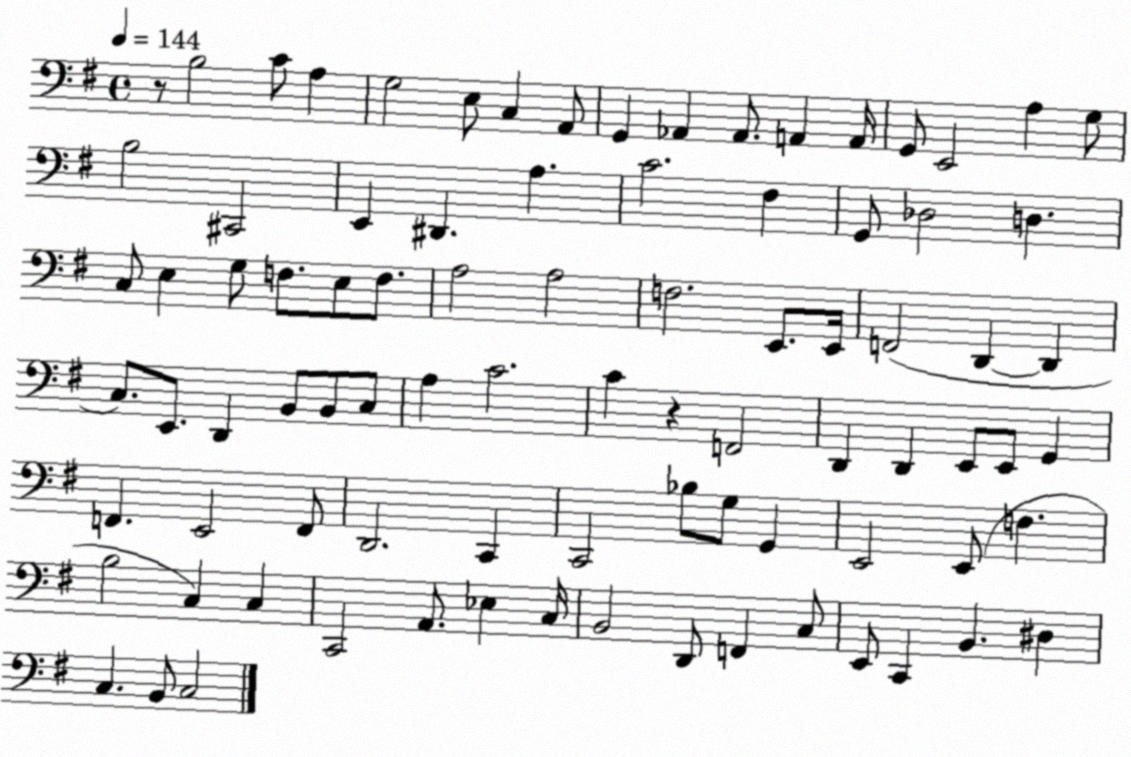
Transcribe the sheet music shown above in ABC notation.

X:1
T:
M:C
L:1/8
Q:1/4=144
K:G clef=bass
z B,4 C A,2 | G,4 E, C,2 A,, | G,,2 _A,,2 _A,,3/2 =A,,2 =A,,/2 | G,, E,,4 A,2 G, |
B,4 ^C,,4 | E,,2 ^D,,3 A,3 | C6 F,2 | G,, _D,4 =D,3 |
C, E,2 G, =F,3/2 E, =F,3/2 | A,4 A,4 | =F,6 E,,3/2 E,,/2 | (=F,,4 D,,2- D,,2 |
C,3/2) E,,3/2 D,,2 B,, B,, C, | A,2 C6 | C2 z2 =F,,4 | D,,2 D,,2 E,, E,, G,,2 |
=F,,3 E,,4 =F,, | D,,6 C,,2 | C,,4 _B, G, G,,2 | E,,4 (E,, =F,3 |
B,4 C,2) C,2 | C,,4 A,,3/2 _E,2 C,/2 | B,,4 D,, =F,,2 C, | E,, C,,2 B,,3 ^D,2 |
C,3 B,, C,4 |]